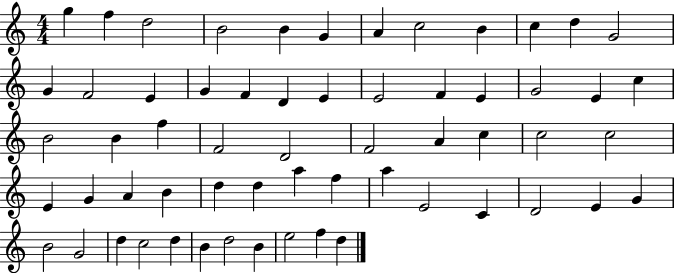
{
  \clef treble
  \numericTimeSignature
  \time 4/4
  \key c \major
  g''4 f''4 d''2 | b'2 b'4 g'4 | a'4 c''2 b'4 | c''4 d''4 g'2 | \break g'4 f'2 e'4 | g'4 f'4 d'4 e'4 | e'2 f'4 e'4 | g'2 e'4 c''4 | \break b'2 b'4 f''4 | f'2 d'2 | f'2 a'4 c''4 | c''2 c''2 | \break e'4 g'4 a'4 b'4 | d''4 d''4 a''4 f''4 | a''4 e'2 c'4 | d'2 e'4 g'4 | \break b'2 g'2 | d''4 c''2 d''4 | b'4 d''2 b'4 | e''2 f''4 d''4 | \break \bar "|."
}